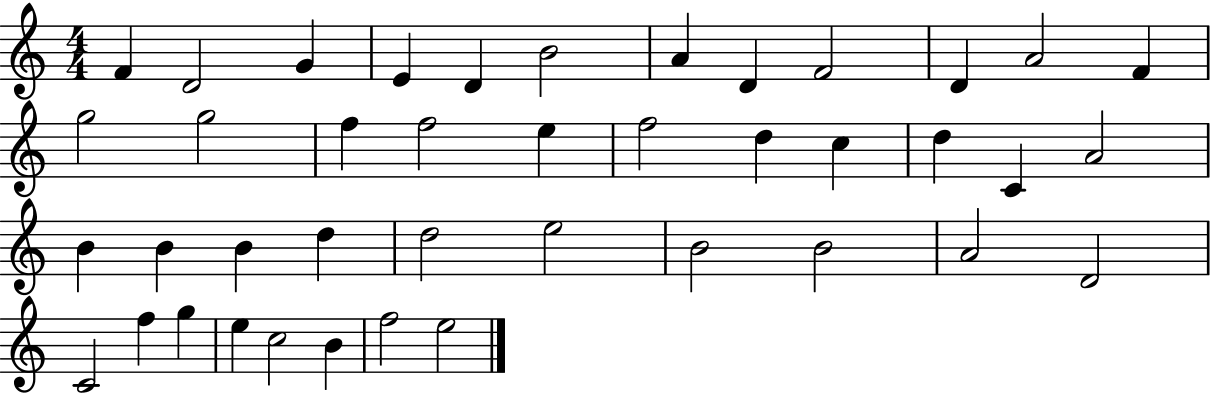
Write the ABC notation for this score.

X:1
T:
M:4/4
L:1/8
K:C
F2 D4 G2 | E2 D2 B4 | A2 D2 F4 | D2 A4 F2 |
g4 g4 | f2 f4 e2 | f4 d2 c2 | d2 C2 A4 |
B2 B2 B2 d2 | d4 e4 | B4 B4 | A4 D4 |
C4 f2 g2 | e2 c4 B2 | f4 e4 |]